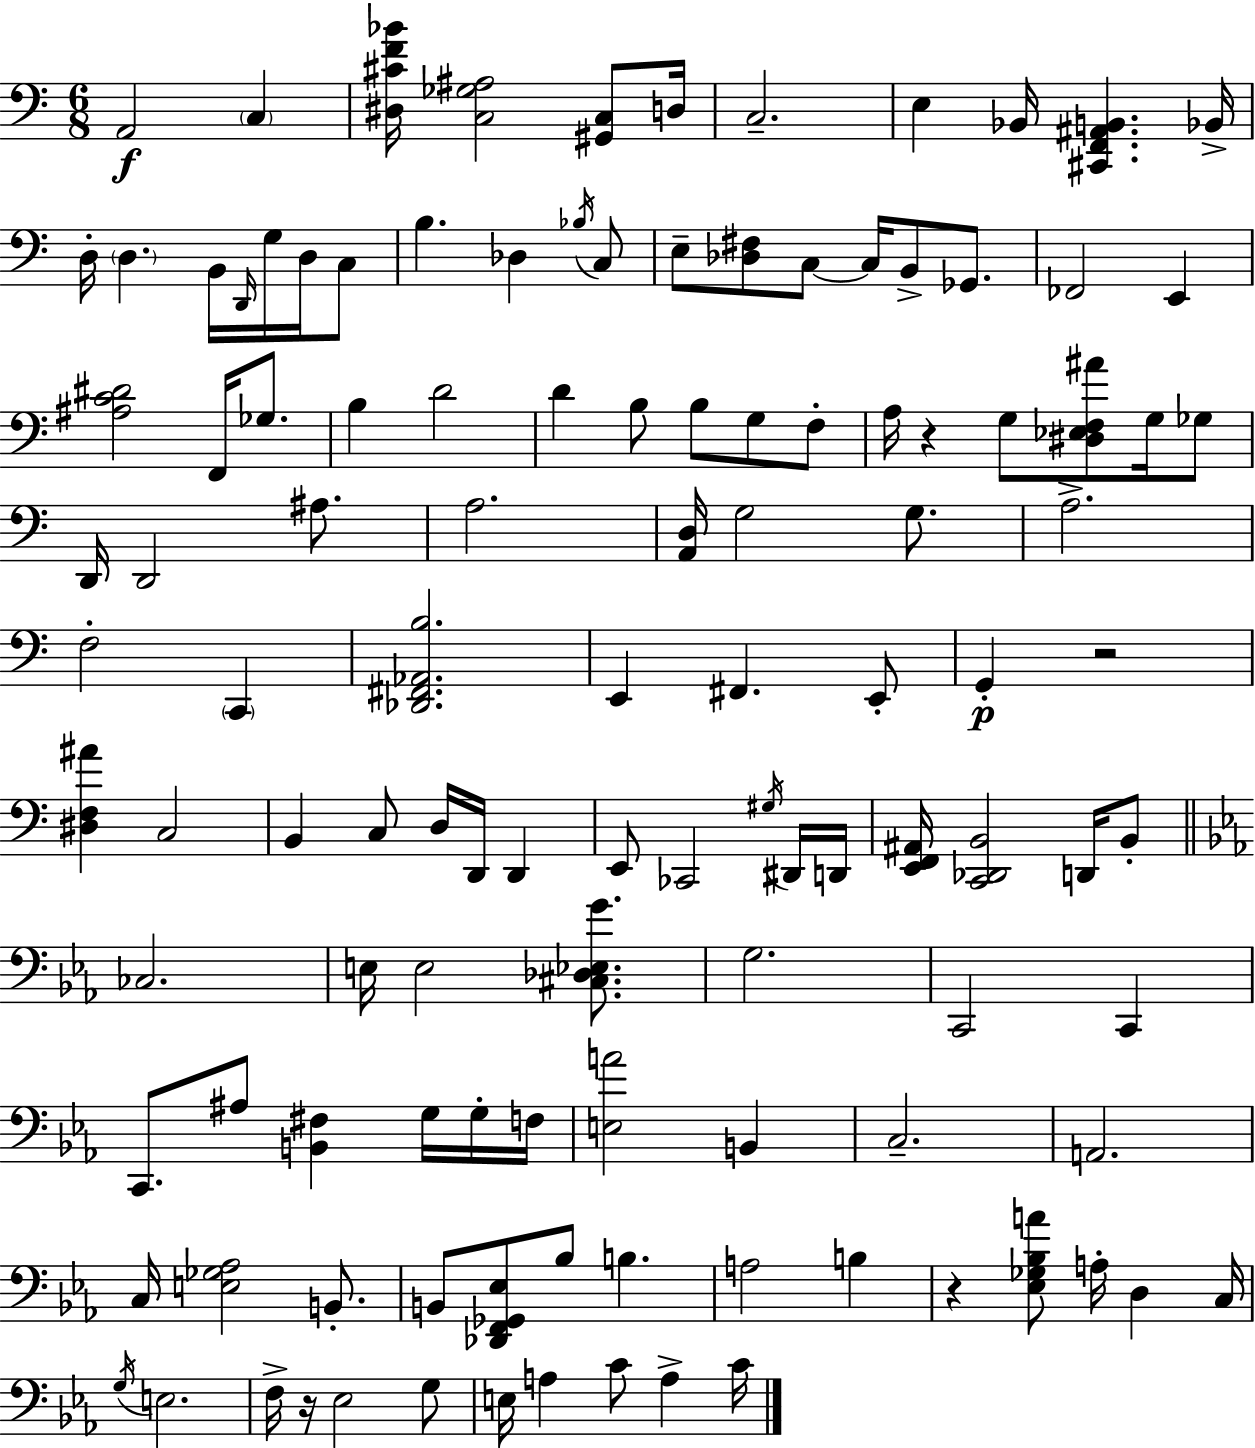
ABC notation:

X:1
T:
M:6/8
L:1/8
K:C clef=bass
!f!A,,4 C,2 | [^D,^CF_B]/2 [=C,_G,^A,]4 [^G,,=C,] =D,/2 | !tenuto!C,6 | E,2 _B,,/2 [^C,,F,,^A,,=B,,]3 !accent!_B,,/2 |
.D,/2 D,3 B,,/2 {D,,/2} G,/2 D,/2 C, | B,3 _D,2 {/_B,/2} C, | !tenuto!E, [_D,^F,] C,- C,/2 !accent!B,, _G,,3/2 | _F,,4 E,,2 |
[^A,C^D]4 F,,/2 _G,3/2 | B,2 D4 | D2 B, B, G, .F, | A,/2 z2 G, [^D,_E,F,^A] G,/2 _G, |
D,,/2 D,,4 ^A,3/2 | A,6 | [A,,D,]/2 G,4 G,3/2 | !accent!A,6 |
.F,4 C,,2 | [_D,,^F,,_A,,B,]6 | E,,2 ^F,,3 .E,, | !p!.G,,2 z4 |
[^D,F,^A]2 C,4 | B,,2 C, D,/2 D,,/2 D,,2 | E,, _C,,4 {/^G,/2} ^D,,/2 =D,,/2 | [E,,F,,^A,,]/2 [C,,_D,,B,,]4 =D,,/2 .B,, ||
K:Cm clef=bass
_C,6 | =E,/2 =E,4 [^C,_D,_E,G]3/2 | G,6 | C,,4 C,,2 |
C,,3/2 ^A, [=B,,^F,]2 G,/2 .G,/2 =F,/2 | [=E,=A]4 =B,,2 | !tenuto!C,6 | =A,,6 |
C,/2 [=E,_G,A,]4 .=B,,3/2 | =B,, [_D,,F,,_G,,E,] _B, =B,3 | =A,4 =B,2 | z2 [E,_G,B,=A] .=A,/2 D,2 C,/2 |
{/G,/2} =E,6 | !accent!F,/2 z/2 E,4 G, | =E,/2 =A,2 C !accent!=A,2 C/2 |]